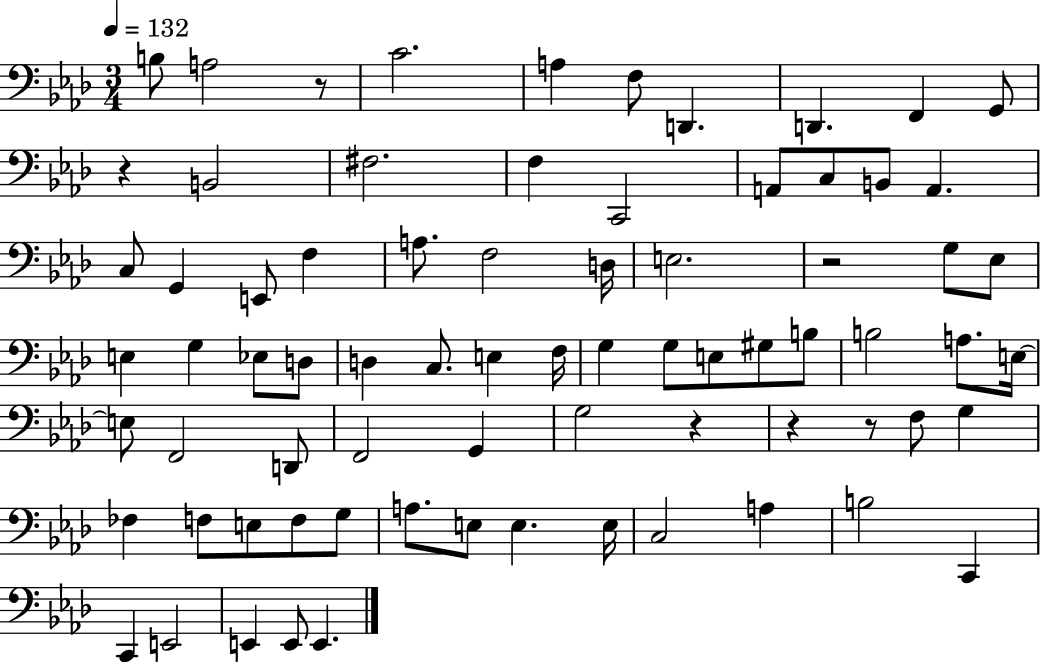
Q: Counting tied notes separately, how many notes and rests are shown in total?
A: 75